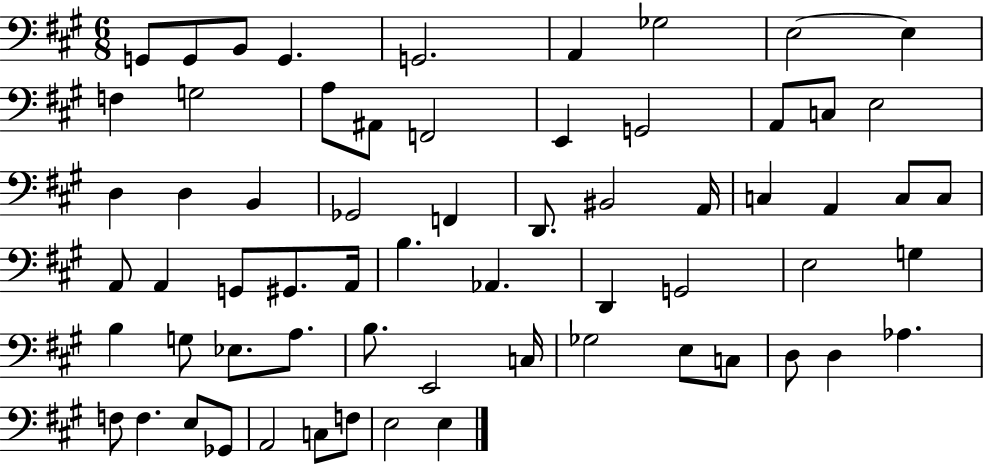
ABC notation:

X:1
T:
M:6/8
L:1/8
K:A clef=bass
=G,, =G,, B,, =G,,3 | =G,,6 | A,,2 _G,4 | E,4- E,2 |
=F,2 =G,4 | A, ^A,, =F,,4 | E,,2 =G,,4 | A,, =C, E,4 |
D,2 D,2 B,,2 | _G,,4 =F,,2 | D,,3/2 ^B,,4 A,,/2 | =C,2 A,,2 =C, =C, |
A,, A,,2 =G,, ^G,,3/2 A,,/2 | B,3 _A,,3 | D,,2 =G,,4 | E,4 =G,2 |
B,2 =G, _E,3/2 A,3/2 | B,3/2 E,,4 =C,/2 | _G,4 E, =C, | D, D,2 _A,3 |
=F, =F,3 E, _G,, | A,,4 =C, =F, | E,4 E,2 |]